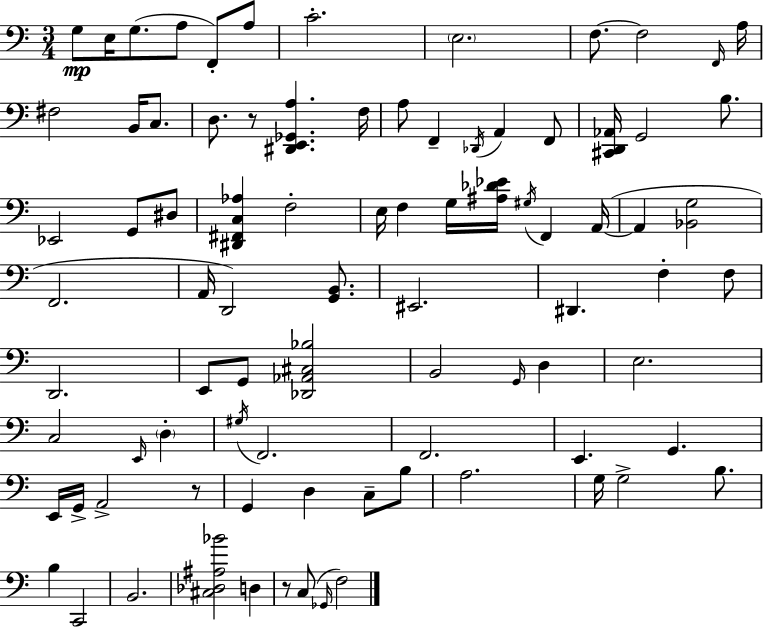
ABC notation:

X:1
T:
M:3/4
L:1/8
K:C clef=bass
!mp!G, E,/2 (G,3/2 A, .F,,) A, | .C6 | E,6 | F,3/2- F,4 {F,,/2} A,/2 |
^F,4 B,,/2 C,3/2 | D,3/2 z [^D,,E,,_G,,A,]3 F,/2 | A, !tenuto!F,,2 {/_D,,/2} A,,2 F,, | [^C,,D,,_A,,]/2 G,,4 B,3/2 |
_E,,4 G,, ^D, | [^D,,^F,,C,_A,]2 .=F,4 | E,/2 F,2 G,/2 [^A,_D_E]/2 {/^G,/2} F,,2 (=A,,/2- | A,,2 [_B,,G,]4 |
F,,6 | A,,/2 D,,4) [G,,B,,]3/2 | ^E,,6 | ^D,,3 .F,2 F, |
D,,6 | E,, G,, [_D,,_A,,^C,_B,]4 | B,,4 {G,,/2} D,2 | E,6 |
C,4 {E,,/2} .D,2 | {/^G,/2} F,,6 | F,,6 | E,,3 G,,3 |
E,,/2 !accent!G,,/2 !accent!A,,4 z | G,,2 D,2 !tenuto!C, B, | A,6 | G,/2 !accent!G,4 B,3/2 |
B,2 C,,4 | B,,6 | [^C,_D,^A,_B]4 =D,2 | z (C, {_G,,/2} F,4) |]